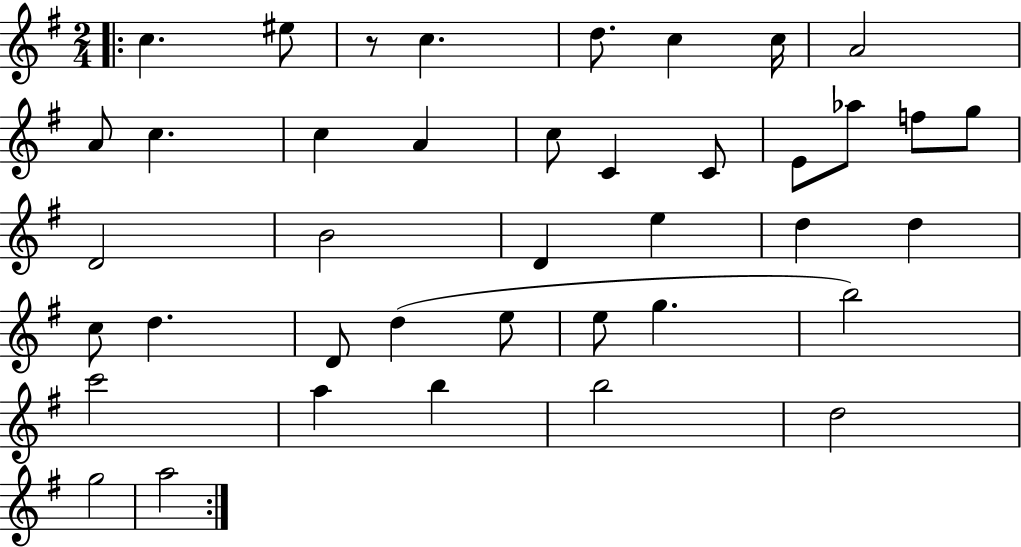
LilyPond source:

{
  \clef treble
  \numericTimeSignature
  \time 2/4
  \key g \major
  \repeat volta 2 { \bar ".|:" c''4. eis''8 | r8 c''4. | d''8. c''4 c''16 | a'2 | \break a'8 c''4. | c''4 a'4 | c''8 c'4 c'8 | e'8 aes''8 f''8 g''8 | \break d'2 | b'2 | d'4 e''4 | d''4 d''4 | \break c''8 d''4. | d'8 d''4( e''8 | e''8 g''4. | b''2) | \break c'''2 | a''4 b''4 | b''2 | d''2 | \break g''2 | a''2 | }
}